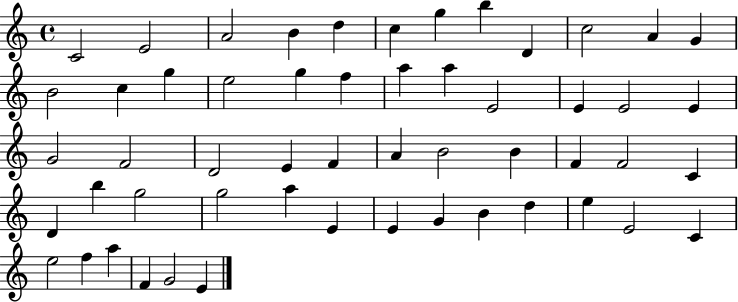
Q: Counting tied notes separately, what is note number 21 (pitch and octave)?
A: E4